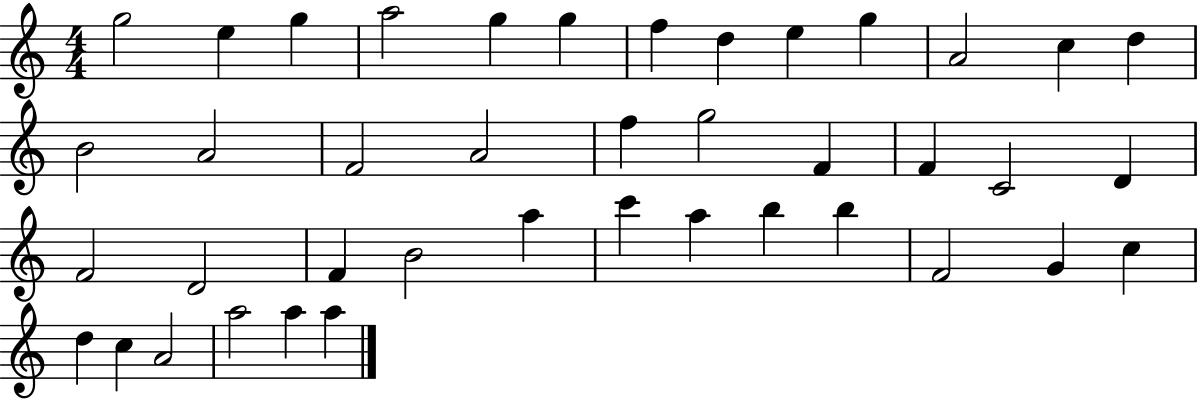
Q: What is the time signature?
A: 4/4